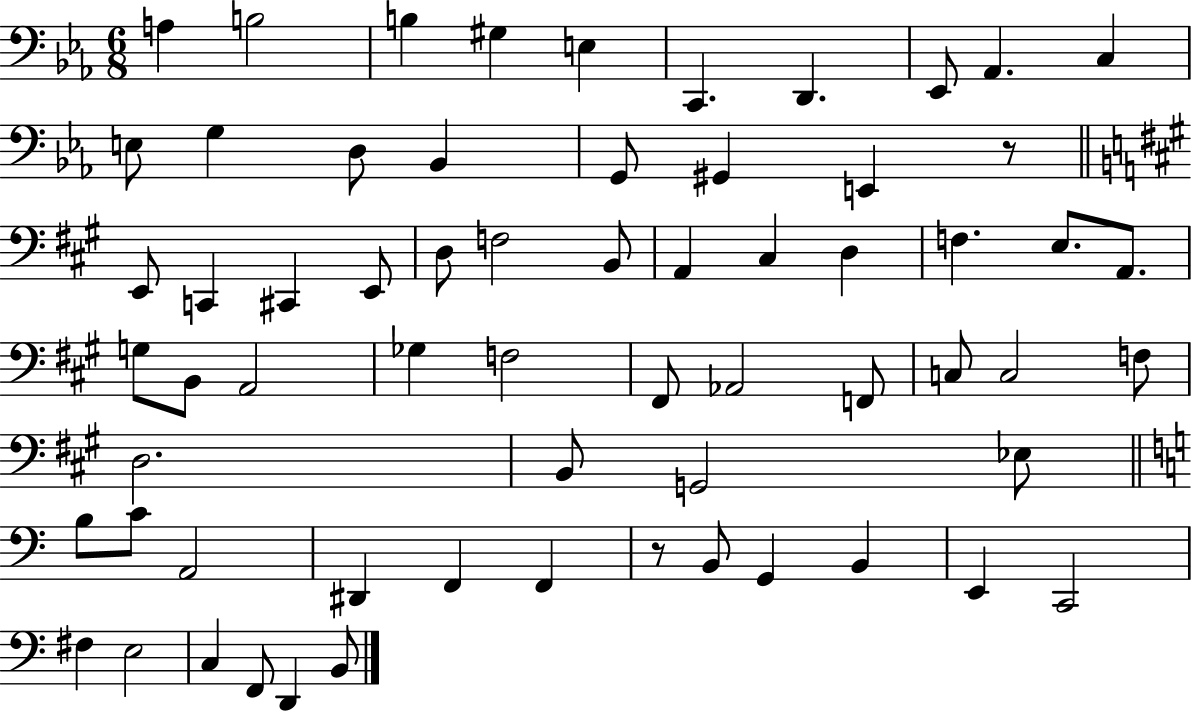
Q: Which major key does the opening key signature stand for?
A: Eb major